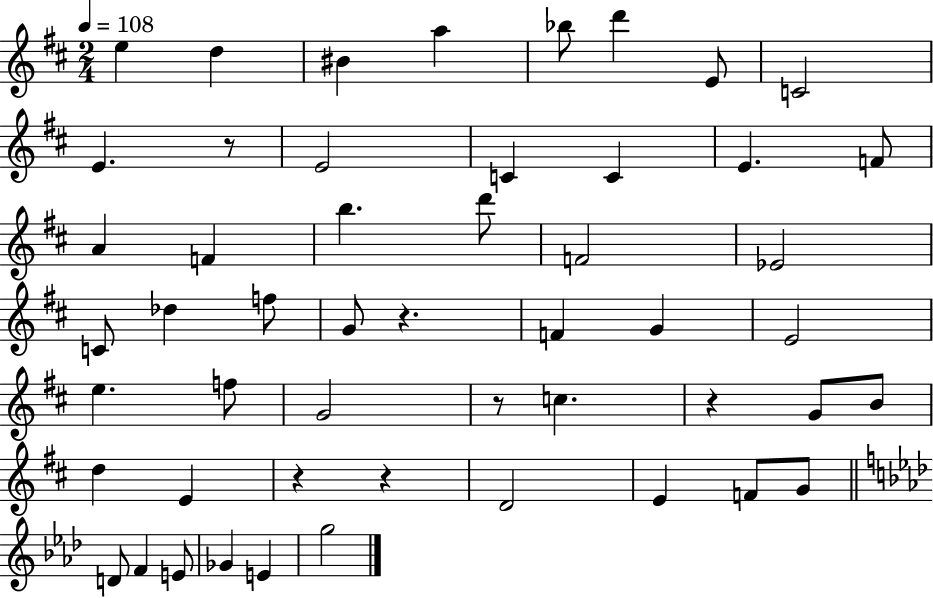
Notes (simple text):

E5/q D5/q B#4/q A5/q Bb5/e D6/q E4/e C4/h E4/q. R/e E4/h C4/q C4/q E4/q. F4/e A4/q F4/q B5/q. D6/e F4/h Eb4/h C4/e Db5/q F5/e G4/e R/q. F4/q G4/q E4/h E5/q. F5/e G4/h R/e C5/q. R/q G4/e B4/e D5/q E4/q R/q R/q D4/h E4/q F4/e G4/e D4/e F4/q E4/e Gb4/q E4/q G5/h